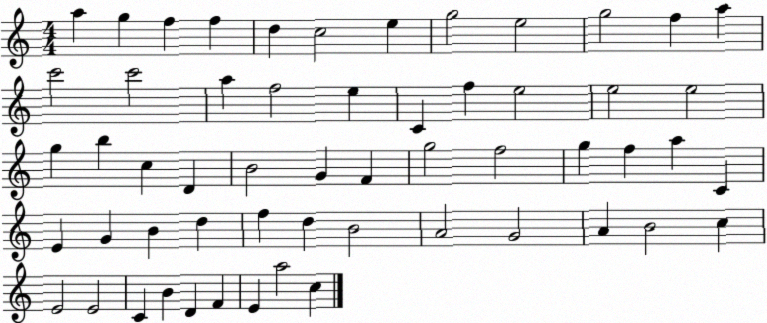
X:1
T:
M:4/4
L:1/8
K:C
a2 g2 f2 f2 | d2 c4 e2 | g4 e4 | g4 f2 a2 |
c'4 c'4 | a2 f4 e2 | C2 f2 e4 | e4 e4 |
g2 b2 c2 D2 | B4 G2 F2 | g4 f4 | g2 f2 a2 C2 |
E2 G2 B2 d2 | f2 d2 B4 | A4 G4 | A2 B4 c2 |
E4 E4 | C2 B2 D2 F2 | E2 a4 c2 |]